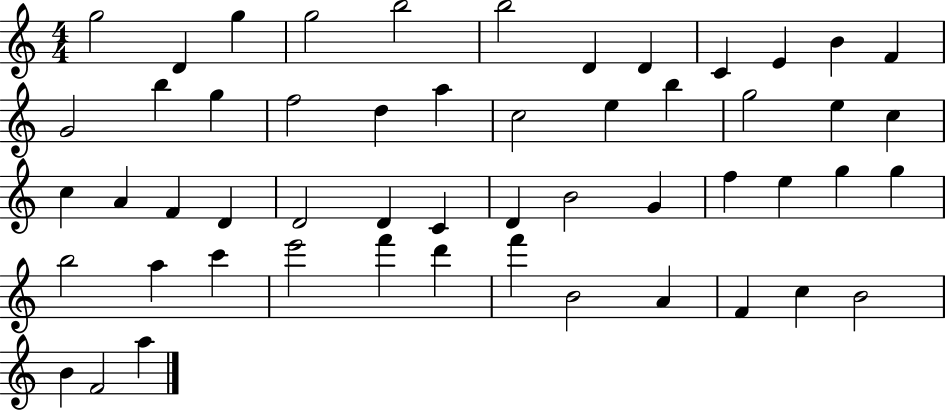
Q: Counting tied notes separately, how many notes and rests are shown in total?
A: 53